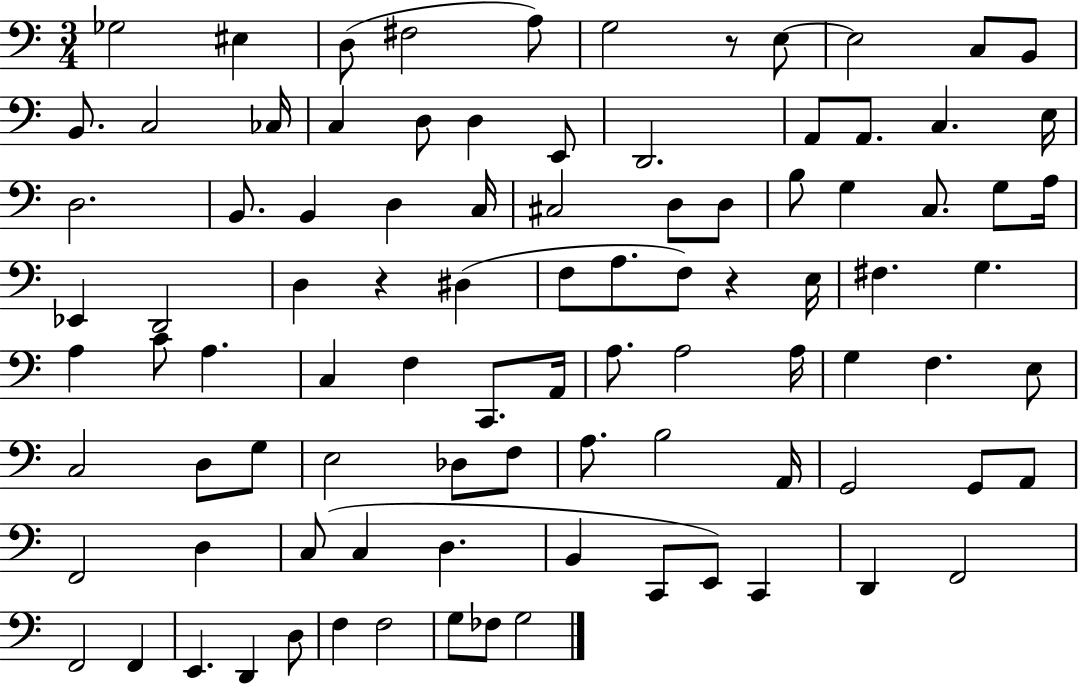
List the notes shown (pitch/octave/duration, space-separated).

Gb3/h E#3/q D3/e F#3/h A3/e G3/h R/e E3/e E3/h C3/e B2/e B2/e. C3/h Cb3/s C3/q D3/e D3/q E2/e D2/h. A2/e A2/e. C3/q. E3/s D3/h. B2/e. B2/q D3/q C3/s C#3/h D3/e D3/e B3/e G3/q C3/e. G3/e A3/s Eb2/q D2/h D3/q R/q D#3/q F3/e A3/e. F3/e R/q E3/s F#3/q. G3/q. A3/q C4/e A3/q. C3/q F3/q C2/e. A2/s A3/e. A3/h A3/s G3/q F3/q. E3/e C3/h D3/e G3/e E3/h Db3/e F3/e A3/e. B3/h A2/s G2/h G2/e A2/e F2/h D3/q C3/e C3/q D3/q. B2/q C2/e E2/e C2/q D2/q F2/h F2/h F2/q E2/q. D2/q D3/e F3/q F3/h G3/e Fb3/e G3/h